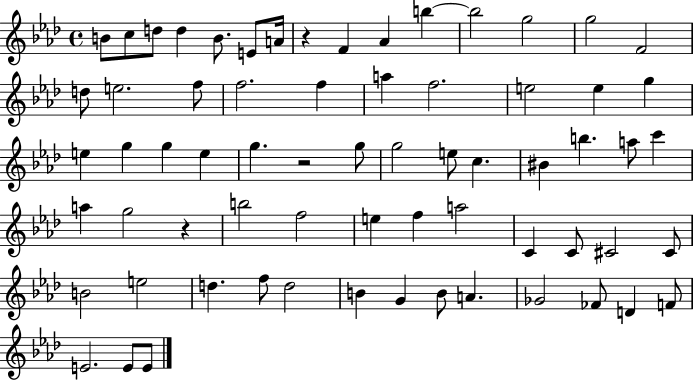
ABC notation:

X:1
T:
M:C
L:1/8
K:Ab
=B c =d =d2 =B3/2 =E =A/2 | z2 F2 A2 =b2- | =b4 g4 | g4 F4 |
=d =e6 f | f6 f2 | =a2 f6 | =e4 =e2 g2 |
=e2 g2 g2 =e2 | g3 z4 g | g4 =e c3 | ^B2 =b3 =a c'2 |
=a2 g4 z2 | =b4 f4 | =e2 f2 =a4 | C2 C ^C4 ^C |
=B4 =e4 | =d3 f =d4 | =B2 G2 =B =A3 | _G4 _F =D2 =F |
=E6 =E =E |]